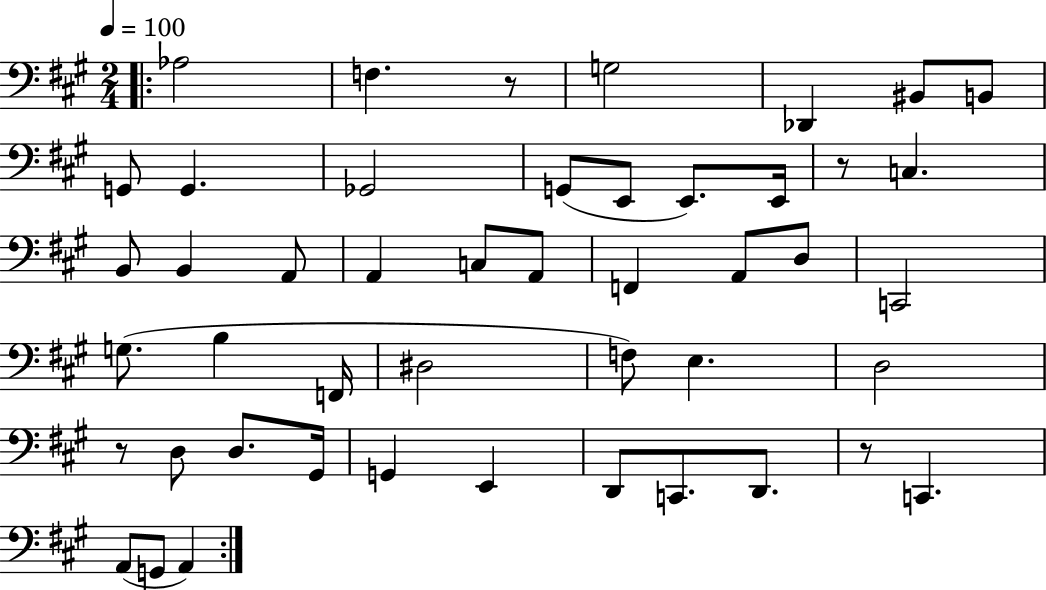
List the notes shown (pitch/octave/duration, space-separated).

Ab3/h F3/q. R/e G3/h Db2/q B#2/e B2/e G2/e G2/q. Gb2/h G2/e E2/e E2/e. E2/s R/e C3/q. B2/e B2/q A2/e A2/q C3/e A2/e F2/q A2/e D3/e C2/h G3/e. B3/q F2/s D#3/h F3/e E3/q. D3/h R/e D3/e D3/e. G#2/s G2/q E2/q D2/e C2/e. D2/e. R/e C2/q. A2/e G2/e A2/q